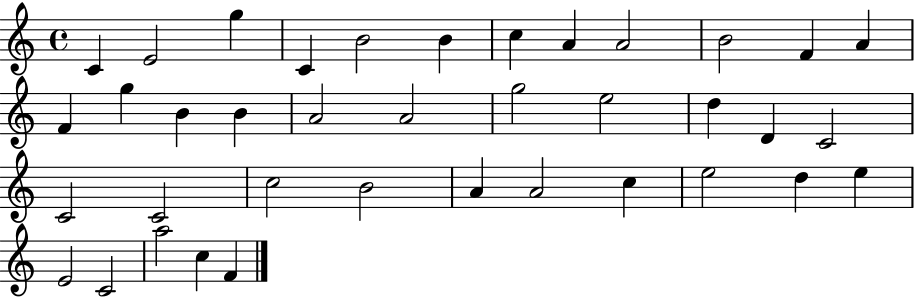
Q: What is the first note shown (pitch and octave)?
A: C4